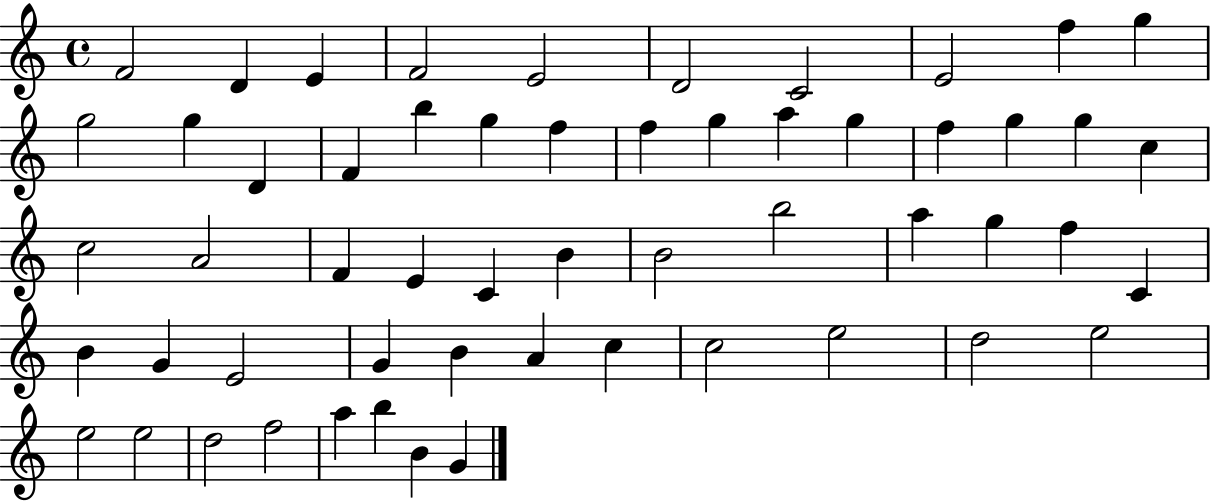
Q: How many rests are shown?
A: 0